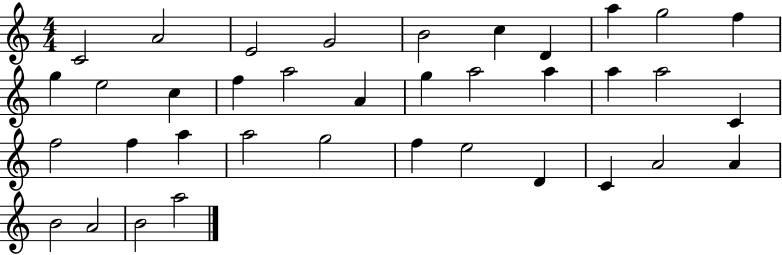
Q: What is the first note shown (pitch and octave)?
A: C4